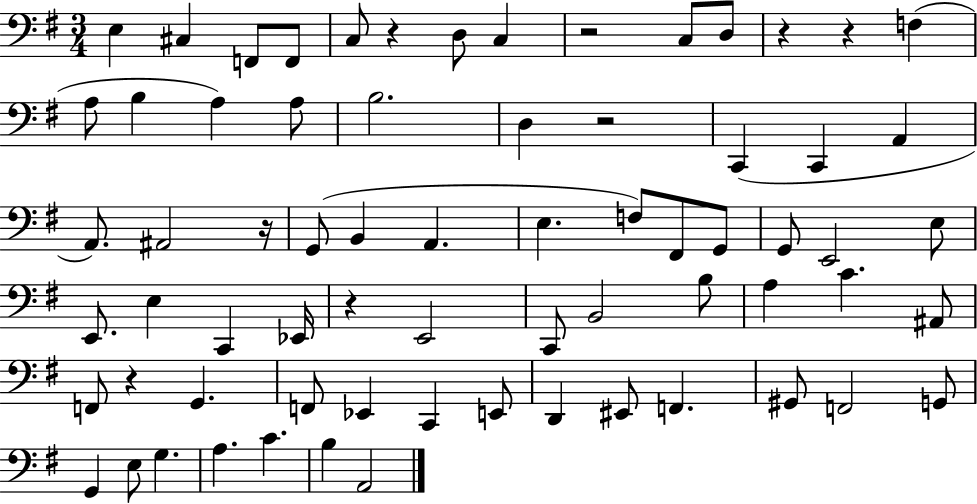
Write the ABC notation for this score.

X:1
T:
M:3/4
L:1/8
K:G clef=bass
E,2 ^C,2 =F,, =F,, | C, z2 D, C,2 | z4 C, D, | z2 z2 (=F,2 |
A, B,2 A,2) A, | B,6 | D,2 z4 | (C,,2 C,,2 A,,2 |
A,,3/2) ^A,,4 z/2 | (G,, B,,2 A,,3 | E,3 =F,) ^F,, G,, | G,, E,,4 E, |
E,,3/2 E,2 C,,2 _E,,/2 | z2 E,,4 | C,, B,,4 B, | A,2 C3 ^A,, |
=F,, z2 G,,3 | =F,, _E,,2 C,,2 =E,, | D,,2 ^E,, =F,,3 | ^G,, =F,,4 =G,, |
G,,2 E, G,3 | A,3 C3 | B,2 A,,4 |]